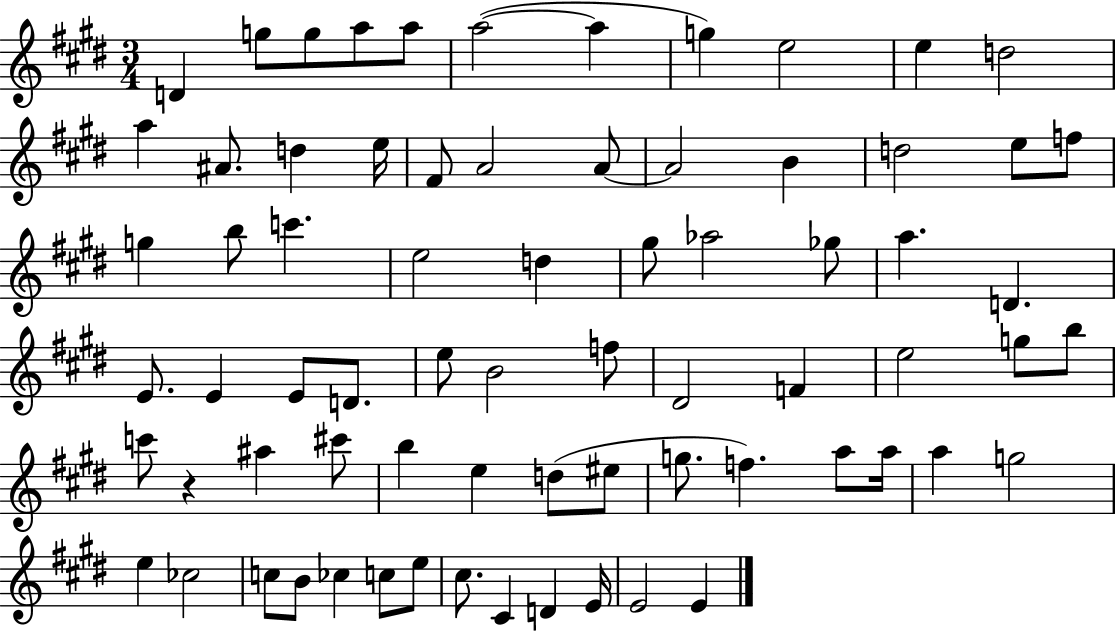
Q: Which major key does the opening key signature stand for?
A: E major